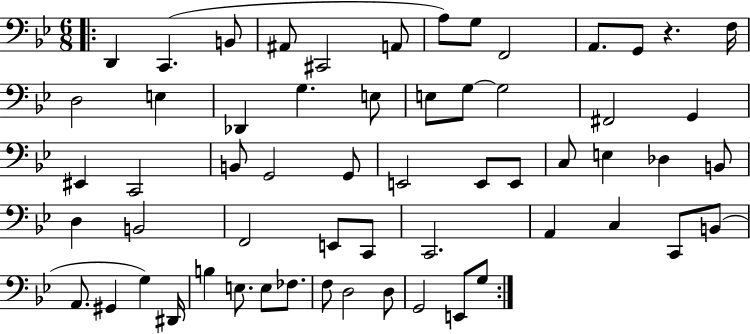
D2/q C2/q. B2/e A#2/e C#2/h A2/e A3/e G3/e F2/h A2/e. G2/e R/q. F3/s D3/h E3/q Db2/q G3/q. E3/e E3/e G3/e G3/h F#2/h G2/q E#2/q C2/h B2/e G2/h G2/e E2/h E2/e E2/e C3/e E3/q Db3/q B2/e D3/q B2/h F2/h E2/e C2/e C2/h. A2/q C3/q C2/e B2/e A2/e. G#2/q G3/q D#2/s B3/q E3/e. E3/e Fb3/e. F3/e D3/h D3/e G2/h E2/e G3/e